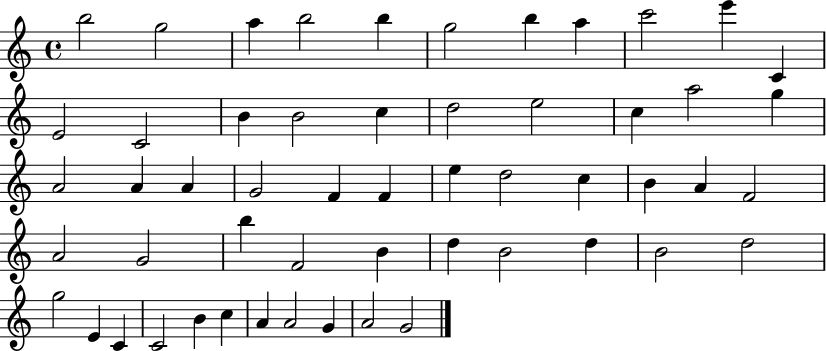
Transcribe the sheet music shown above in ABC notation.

X:1
T:
M:C
L:1/8
K:C
b4 g4 | a2 b4 b2 | g4 b2 a2 | c'4 e'2 C2 |
E4 C4 | B2 B4 c2 | d4 e4 | c2 a4 g2 |
A4 A2 A2 | G4 F2 F2 | e2 d4 c2 | B2 A2 F4 |
A4 G4 | b2 F4 B2 | d2 B4 d2 | B4 d4 |
g4 E2 C2 | C4 B2 c2 | A2 A4 G2 | A4 G4 |]